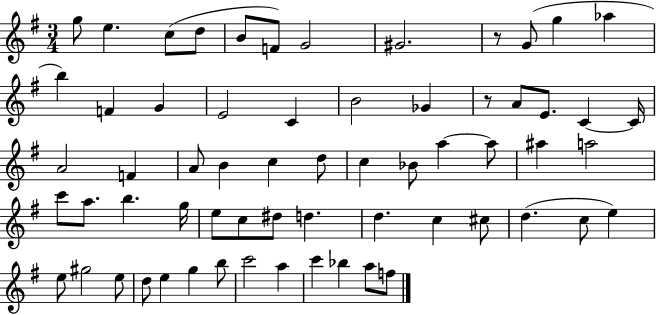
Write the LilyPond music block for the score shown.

{
  \clef treble
  \numericTimeSignature
  \time 3/4
  \key g \major
  g''8 e''4. c''8( d''8 | b'8 f'8) g'2 | gis'2. | r8 g'8( g''4 aes''4 | \break b''4) f'4 g'4 | e'2 c'4 | b'2 ges'4 | r8 a'8 e'8. c'4~ c'16 | \break a'2 f'4 | a'8 b'4 c''4 d''8 | c''4 bes'8 a''4~ a''8 | ais''4 a''2 | \break c'''8 a''8. b''4. g''16 | e''8 c''8 dis''8 d''4. | d''4. c''4 cis''8 | d''4.( c''8 e''4) | \break e''8 gis''2 e''8 | d''8 e''4 g''4 b''8 | c'''2 a''4 | c'''4 bes''4 a''8 f''8 | \break \bar "|."
}